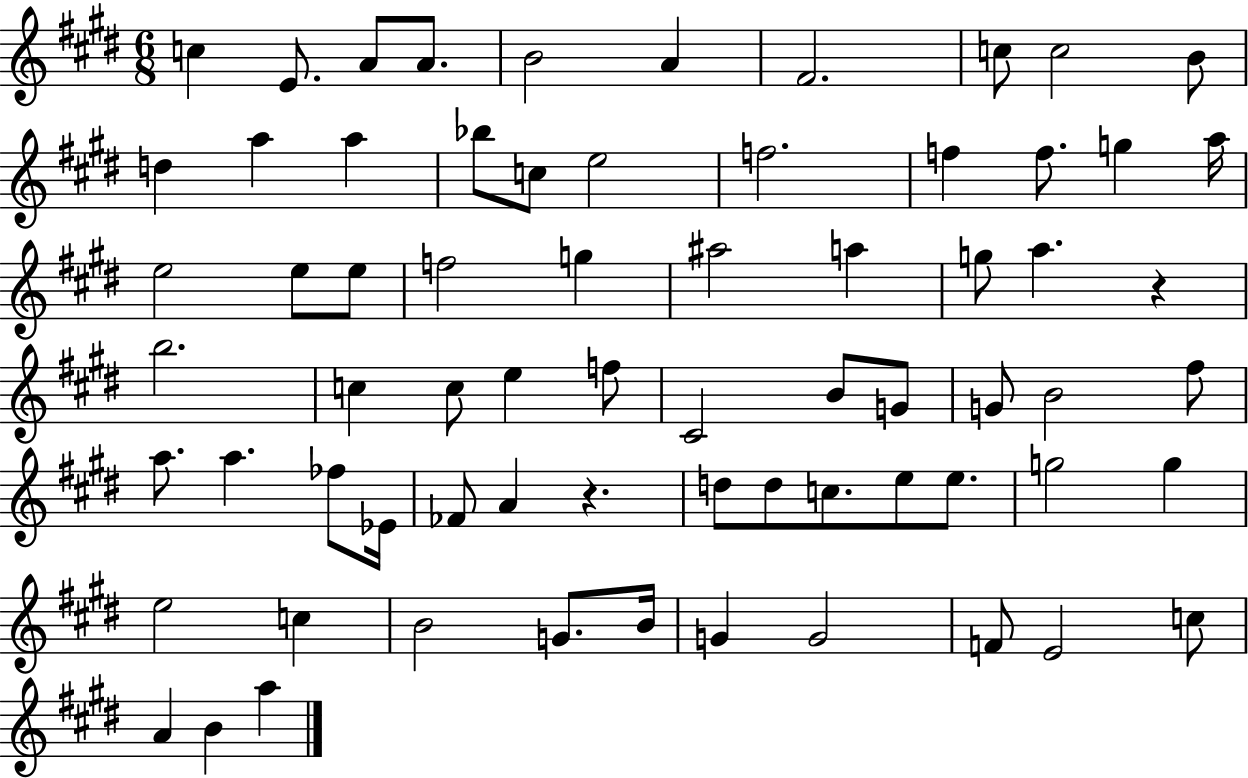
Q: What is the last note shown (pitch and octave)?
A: A5